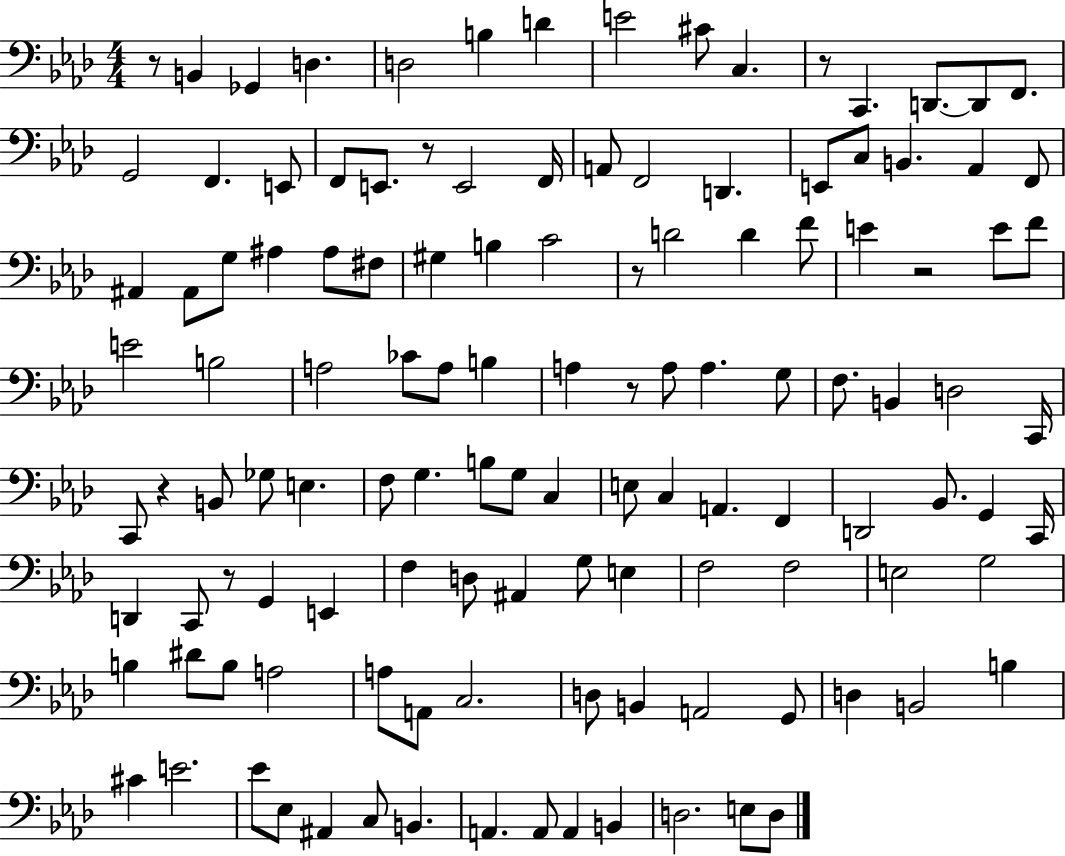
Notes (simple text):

R/e B2/q Gb2/q D3/q. D3/h B3/q D4/q E4/h C#4/e C3/q. R/e C2/q. D2/e. D2/e F2/e. G2/h F2/q. E2/e F2/e E2/e. R/e E2/h F2/s A2/e F2/h D2/q. E2/e C3/e B2/q. Ab2/q F2/e A#2/q A#2/e G3/e A#3/q A#3/e F#3/e G#3/q B3/q C4/h R/e D4/h D4/q F4/e E4/q R/h E4/e F4/e E4/h B3/h A3/h Cb4/e A3/e B3/q A3/q R/e A3/e A3/q. G3/e F3/e. B2/q D3/h C2/s C2/e R/q B2/e Gb3/e E3/q. F3/e G3/q. B3/e G3/e C3/q E3/e C3/q A2/q. F2/q D2/h Bb2/e. G2/q C2/s D2/q C2/e R/e G2/q E2/q F3/q D3/e A#2/q G3/e E3/q F3/h F3/h E3/h G3/h B3/q D#4/e B3/e A3/h A3/e A2/e C3/h. D3/e B2/q A2/h G2/e D3/q B2/h B3/q C#4/q E4/h. Eb4/e Eb3/e A#2/q C3/e B2/q. A2/q. A2/e A2/q B2/q D3/h. E3/e D3/e